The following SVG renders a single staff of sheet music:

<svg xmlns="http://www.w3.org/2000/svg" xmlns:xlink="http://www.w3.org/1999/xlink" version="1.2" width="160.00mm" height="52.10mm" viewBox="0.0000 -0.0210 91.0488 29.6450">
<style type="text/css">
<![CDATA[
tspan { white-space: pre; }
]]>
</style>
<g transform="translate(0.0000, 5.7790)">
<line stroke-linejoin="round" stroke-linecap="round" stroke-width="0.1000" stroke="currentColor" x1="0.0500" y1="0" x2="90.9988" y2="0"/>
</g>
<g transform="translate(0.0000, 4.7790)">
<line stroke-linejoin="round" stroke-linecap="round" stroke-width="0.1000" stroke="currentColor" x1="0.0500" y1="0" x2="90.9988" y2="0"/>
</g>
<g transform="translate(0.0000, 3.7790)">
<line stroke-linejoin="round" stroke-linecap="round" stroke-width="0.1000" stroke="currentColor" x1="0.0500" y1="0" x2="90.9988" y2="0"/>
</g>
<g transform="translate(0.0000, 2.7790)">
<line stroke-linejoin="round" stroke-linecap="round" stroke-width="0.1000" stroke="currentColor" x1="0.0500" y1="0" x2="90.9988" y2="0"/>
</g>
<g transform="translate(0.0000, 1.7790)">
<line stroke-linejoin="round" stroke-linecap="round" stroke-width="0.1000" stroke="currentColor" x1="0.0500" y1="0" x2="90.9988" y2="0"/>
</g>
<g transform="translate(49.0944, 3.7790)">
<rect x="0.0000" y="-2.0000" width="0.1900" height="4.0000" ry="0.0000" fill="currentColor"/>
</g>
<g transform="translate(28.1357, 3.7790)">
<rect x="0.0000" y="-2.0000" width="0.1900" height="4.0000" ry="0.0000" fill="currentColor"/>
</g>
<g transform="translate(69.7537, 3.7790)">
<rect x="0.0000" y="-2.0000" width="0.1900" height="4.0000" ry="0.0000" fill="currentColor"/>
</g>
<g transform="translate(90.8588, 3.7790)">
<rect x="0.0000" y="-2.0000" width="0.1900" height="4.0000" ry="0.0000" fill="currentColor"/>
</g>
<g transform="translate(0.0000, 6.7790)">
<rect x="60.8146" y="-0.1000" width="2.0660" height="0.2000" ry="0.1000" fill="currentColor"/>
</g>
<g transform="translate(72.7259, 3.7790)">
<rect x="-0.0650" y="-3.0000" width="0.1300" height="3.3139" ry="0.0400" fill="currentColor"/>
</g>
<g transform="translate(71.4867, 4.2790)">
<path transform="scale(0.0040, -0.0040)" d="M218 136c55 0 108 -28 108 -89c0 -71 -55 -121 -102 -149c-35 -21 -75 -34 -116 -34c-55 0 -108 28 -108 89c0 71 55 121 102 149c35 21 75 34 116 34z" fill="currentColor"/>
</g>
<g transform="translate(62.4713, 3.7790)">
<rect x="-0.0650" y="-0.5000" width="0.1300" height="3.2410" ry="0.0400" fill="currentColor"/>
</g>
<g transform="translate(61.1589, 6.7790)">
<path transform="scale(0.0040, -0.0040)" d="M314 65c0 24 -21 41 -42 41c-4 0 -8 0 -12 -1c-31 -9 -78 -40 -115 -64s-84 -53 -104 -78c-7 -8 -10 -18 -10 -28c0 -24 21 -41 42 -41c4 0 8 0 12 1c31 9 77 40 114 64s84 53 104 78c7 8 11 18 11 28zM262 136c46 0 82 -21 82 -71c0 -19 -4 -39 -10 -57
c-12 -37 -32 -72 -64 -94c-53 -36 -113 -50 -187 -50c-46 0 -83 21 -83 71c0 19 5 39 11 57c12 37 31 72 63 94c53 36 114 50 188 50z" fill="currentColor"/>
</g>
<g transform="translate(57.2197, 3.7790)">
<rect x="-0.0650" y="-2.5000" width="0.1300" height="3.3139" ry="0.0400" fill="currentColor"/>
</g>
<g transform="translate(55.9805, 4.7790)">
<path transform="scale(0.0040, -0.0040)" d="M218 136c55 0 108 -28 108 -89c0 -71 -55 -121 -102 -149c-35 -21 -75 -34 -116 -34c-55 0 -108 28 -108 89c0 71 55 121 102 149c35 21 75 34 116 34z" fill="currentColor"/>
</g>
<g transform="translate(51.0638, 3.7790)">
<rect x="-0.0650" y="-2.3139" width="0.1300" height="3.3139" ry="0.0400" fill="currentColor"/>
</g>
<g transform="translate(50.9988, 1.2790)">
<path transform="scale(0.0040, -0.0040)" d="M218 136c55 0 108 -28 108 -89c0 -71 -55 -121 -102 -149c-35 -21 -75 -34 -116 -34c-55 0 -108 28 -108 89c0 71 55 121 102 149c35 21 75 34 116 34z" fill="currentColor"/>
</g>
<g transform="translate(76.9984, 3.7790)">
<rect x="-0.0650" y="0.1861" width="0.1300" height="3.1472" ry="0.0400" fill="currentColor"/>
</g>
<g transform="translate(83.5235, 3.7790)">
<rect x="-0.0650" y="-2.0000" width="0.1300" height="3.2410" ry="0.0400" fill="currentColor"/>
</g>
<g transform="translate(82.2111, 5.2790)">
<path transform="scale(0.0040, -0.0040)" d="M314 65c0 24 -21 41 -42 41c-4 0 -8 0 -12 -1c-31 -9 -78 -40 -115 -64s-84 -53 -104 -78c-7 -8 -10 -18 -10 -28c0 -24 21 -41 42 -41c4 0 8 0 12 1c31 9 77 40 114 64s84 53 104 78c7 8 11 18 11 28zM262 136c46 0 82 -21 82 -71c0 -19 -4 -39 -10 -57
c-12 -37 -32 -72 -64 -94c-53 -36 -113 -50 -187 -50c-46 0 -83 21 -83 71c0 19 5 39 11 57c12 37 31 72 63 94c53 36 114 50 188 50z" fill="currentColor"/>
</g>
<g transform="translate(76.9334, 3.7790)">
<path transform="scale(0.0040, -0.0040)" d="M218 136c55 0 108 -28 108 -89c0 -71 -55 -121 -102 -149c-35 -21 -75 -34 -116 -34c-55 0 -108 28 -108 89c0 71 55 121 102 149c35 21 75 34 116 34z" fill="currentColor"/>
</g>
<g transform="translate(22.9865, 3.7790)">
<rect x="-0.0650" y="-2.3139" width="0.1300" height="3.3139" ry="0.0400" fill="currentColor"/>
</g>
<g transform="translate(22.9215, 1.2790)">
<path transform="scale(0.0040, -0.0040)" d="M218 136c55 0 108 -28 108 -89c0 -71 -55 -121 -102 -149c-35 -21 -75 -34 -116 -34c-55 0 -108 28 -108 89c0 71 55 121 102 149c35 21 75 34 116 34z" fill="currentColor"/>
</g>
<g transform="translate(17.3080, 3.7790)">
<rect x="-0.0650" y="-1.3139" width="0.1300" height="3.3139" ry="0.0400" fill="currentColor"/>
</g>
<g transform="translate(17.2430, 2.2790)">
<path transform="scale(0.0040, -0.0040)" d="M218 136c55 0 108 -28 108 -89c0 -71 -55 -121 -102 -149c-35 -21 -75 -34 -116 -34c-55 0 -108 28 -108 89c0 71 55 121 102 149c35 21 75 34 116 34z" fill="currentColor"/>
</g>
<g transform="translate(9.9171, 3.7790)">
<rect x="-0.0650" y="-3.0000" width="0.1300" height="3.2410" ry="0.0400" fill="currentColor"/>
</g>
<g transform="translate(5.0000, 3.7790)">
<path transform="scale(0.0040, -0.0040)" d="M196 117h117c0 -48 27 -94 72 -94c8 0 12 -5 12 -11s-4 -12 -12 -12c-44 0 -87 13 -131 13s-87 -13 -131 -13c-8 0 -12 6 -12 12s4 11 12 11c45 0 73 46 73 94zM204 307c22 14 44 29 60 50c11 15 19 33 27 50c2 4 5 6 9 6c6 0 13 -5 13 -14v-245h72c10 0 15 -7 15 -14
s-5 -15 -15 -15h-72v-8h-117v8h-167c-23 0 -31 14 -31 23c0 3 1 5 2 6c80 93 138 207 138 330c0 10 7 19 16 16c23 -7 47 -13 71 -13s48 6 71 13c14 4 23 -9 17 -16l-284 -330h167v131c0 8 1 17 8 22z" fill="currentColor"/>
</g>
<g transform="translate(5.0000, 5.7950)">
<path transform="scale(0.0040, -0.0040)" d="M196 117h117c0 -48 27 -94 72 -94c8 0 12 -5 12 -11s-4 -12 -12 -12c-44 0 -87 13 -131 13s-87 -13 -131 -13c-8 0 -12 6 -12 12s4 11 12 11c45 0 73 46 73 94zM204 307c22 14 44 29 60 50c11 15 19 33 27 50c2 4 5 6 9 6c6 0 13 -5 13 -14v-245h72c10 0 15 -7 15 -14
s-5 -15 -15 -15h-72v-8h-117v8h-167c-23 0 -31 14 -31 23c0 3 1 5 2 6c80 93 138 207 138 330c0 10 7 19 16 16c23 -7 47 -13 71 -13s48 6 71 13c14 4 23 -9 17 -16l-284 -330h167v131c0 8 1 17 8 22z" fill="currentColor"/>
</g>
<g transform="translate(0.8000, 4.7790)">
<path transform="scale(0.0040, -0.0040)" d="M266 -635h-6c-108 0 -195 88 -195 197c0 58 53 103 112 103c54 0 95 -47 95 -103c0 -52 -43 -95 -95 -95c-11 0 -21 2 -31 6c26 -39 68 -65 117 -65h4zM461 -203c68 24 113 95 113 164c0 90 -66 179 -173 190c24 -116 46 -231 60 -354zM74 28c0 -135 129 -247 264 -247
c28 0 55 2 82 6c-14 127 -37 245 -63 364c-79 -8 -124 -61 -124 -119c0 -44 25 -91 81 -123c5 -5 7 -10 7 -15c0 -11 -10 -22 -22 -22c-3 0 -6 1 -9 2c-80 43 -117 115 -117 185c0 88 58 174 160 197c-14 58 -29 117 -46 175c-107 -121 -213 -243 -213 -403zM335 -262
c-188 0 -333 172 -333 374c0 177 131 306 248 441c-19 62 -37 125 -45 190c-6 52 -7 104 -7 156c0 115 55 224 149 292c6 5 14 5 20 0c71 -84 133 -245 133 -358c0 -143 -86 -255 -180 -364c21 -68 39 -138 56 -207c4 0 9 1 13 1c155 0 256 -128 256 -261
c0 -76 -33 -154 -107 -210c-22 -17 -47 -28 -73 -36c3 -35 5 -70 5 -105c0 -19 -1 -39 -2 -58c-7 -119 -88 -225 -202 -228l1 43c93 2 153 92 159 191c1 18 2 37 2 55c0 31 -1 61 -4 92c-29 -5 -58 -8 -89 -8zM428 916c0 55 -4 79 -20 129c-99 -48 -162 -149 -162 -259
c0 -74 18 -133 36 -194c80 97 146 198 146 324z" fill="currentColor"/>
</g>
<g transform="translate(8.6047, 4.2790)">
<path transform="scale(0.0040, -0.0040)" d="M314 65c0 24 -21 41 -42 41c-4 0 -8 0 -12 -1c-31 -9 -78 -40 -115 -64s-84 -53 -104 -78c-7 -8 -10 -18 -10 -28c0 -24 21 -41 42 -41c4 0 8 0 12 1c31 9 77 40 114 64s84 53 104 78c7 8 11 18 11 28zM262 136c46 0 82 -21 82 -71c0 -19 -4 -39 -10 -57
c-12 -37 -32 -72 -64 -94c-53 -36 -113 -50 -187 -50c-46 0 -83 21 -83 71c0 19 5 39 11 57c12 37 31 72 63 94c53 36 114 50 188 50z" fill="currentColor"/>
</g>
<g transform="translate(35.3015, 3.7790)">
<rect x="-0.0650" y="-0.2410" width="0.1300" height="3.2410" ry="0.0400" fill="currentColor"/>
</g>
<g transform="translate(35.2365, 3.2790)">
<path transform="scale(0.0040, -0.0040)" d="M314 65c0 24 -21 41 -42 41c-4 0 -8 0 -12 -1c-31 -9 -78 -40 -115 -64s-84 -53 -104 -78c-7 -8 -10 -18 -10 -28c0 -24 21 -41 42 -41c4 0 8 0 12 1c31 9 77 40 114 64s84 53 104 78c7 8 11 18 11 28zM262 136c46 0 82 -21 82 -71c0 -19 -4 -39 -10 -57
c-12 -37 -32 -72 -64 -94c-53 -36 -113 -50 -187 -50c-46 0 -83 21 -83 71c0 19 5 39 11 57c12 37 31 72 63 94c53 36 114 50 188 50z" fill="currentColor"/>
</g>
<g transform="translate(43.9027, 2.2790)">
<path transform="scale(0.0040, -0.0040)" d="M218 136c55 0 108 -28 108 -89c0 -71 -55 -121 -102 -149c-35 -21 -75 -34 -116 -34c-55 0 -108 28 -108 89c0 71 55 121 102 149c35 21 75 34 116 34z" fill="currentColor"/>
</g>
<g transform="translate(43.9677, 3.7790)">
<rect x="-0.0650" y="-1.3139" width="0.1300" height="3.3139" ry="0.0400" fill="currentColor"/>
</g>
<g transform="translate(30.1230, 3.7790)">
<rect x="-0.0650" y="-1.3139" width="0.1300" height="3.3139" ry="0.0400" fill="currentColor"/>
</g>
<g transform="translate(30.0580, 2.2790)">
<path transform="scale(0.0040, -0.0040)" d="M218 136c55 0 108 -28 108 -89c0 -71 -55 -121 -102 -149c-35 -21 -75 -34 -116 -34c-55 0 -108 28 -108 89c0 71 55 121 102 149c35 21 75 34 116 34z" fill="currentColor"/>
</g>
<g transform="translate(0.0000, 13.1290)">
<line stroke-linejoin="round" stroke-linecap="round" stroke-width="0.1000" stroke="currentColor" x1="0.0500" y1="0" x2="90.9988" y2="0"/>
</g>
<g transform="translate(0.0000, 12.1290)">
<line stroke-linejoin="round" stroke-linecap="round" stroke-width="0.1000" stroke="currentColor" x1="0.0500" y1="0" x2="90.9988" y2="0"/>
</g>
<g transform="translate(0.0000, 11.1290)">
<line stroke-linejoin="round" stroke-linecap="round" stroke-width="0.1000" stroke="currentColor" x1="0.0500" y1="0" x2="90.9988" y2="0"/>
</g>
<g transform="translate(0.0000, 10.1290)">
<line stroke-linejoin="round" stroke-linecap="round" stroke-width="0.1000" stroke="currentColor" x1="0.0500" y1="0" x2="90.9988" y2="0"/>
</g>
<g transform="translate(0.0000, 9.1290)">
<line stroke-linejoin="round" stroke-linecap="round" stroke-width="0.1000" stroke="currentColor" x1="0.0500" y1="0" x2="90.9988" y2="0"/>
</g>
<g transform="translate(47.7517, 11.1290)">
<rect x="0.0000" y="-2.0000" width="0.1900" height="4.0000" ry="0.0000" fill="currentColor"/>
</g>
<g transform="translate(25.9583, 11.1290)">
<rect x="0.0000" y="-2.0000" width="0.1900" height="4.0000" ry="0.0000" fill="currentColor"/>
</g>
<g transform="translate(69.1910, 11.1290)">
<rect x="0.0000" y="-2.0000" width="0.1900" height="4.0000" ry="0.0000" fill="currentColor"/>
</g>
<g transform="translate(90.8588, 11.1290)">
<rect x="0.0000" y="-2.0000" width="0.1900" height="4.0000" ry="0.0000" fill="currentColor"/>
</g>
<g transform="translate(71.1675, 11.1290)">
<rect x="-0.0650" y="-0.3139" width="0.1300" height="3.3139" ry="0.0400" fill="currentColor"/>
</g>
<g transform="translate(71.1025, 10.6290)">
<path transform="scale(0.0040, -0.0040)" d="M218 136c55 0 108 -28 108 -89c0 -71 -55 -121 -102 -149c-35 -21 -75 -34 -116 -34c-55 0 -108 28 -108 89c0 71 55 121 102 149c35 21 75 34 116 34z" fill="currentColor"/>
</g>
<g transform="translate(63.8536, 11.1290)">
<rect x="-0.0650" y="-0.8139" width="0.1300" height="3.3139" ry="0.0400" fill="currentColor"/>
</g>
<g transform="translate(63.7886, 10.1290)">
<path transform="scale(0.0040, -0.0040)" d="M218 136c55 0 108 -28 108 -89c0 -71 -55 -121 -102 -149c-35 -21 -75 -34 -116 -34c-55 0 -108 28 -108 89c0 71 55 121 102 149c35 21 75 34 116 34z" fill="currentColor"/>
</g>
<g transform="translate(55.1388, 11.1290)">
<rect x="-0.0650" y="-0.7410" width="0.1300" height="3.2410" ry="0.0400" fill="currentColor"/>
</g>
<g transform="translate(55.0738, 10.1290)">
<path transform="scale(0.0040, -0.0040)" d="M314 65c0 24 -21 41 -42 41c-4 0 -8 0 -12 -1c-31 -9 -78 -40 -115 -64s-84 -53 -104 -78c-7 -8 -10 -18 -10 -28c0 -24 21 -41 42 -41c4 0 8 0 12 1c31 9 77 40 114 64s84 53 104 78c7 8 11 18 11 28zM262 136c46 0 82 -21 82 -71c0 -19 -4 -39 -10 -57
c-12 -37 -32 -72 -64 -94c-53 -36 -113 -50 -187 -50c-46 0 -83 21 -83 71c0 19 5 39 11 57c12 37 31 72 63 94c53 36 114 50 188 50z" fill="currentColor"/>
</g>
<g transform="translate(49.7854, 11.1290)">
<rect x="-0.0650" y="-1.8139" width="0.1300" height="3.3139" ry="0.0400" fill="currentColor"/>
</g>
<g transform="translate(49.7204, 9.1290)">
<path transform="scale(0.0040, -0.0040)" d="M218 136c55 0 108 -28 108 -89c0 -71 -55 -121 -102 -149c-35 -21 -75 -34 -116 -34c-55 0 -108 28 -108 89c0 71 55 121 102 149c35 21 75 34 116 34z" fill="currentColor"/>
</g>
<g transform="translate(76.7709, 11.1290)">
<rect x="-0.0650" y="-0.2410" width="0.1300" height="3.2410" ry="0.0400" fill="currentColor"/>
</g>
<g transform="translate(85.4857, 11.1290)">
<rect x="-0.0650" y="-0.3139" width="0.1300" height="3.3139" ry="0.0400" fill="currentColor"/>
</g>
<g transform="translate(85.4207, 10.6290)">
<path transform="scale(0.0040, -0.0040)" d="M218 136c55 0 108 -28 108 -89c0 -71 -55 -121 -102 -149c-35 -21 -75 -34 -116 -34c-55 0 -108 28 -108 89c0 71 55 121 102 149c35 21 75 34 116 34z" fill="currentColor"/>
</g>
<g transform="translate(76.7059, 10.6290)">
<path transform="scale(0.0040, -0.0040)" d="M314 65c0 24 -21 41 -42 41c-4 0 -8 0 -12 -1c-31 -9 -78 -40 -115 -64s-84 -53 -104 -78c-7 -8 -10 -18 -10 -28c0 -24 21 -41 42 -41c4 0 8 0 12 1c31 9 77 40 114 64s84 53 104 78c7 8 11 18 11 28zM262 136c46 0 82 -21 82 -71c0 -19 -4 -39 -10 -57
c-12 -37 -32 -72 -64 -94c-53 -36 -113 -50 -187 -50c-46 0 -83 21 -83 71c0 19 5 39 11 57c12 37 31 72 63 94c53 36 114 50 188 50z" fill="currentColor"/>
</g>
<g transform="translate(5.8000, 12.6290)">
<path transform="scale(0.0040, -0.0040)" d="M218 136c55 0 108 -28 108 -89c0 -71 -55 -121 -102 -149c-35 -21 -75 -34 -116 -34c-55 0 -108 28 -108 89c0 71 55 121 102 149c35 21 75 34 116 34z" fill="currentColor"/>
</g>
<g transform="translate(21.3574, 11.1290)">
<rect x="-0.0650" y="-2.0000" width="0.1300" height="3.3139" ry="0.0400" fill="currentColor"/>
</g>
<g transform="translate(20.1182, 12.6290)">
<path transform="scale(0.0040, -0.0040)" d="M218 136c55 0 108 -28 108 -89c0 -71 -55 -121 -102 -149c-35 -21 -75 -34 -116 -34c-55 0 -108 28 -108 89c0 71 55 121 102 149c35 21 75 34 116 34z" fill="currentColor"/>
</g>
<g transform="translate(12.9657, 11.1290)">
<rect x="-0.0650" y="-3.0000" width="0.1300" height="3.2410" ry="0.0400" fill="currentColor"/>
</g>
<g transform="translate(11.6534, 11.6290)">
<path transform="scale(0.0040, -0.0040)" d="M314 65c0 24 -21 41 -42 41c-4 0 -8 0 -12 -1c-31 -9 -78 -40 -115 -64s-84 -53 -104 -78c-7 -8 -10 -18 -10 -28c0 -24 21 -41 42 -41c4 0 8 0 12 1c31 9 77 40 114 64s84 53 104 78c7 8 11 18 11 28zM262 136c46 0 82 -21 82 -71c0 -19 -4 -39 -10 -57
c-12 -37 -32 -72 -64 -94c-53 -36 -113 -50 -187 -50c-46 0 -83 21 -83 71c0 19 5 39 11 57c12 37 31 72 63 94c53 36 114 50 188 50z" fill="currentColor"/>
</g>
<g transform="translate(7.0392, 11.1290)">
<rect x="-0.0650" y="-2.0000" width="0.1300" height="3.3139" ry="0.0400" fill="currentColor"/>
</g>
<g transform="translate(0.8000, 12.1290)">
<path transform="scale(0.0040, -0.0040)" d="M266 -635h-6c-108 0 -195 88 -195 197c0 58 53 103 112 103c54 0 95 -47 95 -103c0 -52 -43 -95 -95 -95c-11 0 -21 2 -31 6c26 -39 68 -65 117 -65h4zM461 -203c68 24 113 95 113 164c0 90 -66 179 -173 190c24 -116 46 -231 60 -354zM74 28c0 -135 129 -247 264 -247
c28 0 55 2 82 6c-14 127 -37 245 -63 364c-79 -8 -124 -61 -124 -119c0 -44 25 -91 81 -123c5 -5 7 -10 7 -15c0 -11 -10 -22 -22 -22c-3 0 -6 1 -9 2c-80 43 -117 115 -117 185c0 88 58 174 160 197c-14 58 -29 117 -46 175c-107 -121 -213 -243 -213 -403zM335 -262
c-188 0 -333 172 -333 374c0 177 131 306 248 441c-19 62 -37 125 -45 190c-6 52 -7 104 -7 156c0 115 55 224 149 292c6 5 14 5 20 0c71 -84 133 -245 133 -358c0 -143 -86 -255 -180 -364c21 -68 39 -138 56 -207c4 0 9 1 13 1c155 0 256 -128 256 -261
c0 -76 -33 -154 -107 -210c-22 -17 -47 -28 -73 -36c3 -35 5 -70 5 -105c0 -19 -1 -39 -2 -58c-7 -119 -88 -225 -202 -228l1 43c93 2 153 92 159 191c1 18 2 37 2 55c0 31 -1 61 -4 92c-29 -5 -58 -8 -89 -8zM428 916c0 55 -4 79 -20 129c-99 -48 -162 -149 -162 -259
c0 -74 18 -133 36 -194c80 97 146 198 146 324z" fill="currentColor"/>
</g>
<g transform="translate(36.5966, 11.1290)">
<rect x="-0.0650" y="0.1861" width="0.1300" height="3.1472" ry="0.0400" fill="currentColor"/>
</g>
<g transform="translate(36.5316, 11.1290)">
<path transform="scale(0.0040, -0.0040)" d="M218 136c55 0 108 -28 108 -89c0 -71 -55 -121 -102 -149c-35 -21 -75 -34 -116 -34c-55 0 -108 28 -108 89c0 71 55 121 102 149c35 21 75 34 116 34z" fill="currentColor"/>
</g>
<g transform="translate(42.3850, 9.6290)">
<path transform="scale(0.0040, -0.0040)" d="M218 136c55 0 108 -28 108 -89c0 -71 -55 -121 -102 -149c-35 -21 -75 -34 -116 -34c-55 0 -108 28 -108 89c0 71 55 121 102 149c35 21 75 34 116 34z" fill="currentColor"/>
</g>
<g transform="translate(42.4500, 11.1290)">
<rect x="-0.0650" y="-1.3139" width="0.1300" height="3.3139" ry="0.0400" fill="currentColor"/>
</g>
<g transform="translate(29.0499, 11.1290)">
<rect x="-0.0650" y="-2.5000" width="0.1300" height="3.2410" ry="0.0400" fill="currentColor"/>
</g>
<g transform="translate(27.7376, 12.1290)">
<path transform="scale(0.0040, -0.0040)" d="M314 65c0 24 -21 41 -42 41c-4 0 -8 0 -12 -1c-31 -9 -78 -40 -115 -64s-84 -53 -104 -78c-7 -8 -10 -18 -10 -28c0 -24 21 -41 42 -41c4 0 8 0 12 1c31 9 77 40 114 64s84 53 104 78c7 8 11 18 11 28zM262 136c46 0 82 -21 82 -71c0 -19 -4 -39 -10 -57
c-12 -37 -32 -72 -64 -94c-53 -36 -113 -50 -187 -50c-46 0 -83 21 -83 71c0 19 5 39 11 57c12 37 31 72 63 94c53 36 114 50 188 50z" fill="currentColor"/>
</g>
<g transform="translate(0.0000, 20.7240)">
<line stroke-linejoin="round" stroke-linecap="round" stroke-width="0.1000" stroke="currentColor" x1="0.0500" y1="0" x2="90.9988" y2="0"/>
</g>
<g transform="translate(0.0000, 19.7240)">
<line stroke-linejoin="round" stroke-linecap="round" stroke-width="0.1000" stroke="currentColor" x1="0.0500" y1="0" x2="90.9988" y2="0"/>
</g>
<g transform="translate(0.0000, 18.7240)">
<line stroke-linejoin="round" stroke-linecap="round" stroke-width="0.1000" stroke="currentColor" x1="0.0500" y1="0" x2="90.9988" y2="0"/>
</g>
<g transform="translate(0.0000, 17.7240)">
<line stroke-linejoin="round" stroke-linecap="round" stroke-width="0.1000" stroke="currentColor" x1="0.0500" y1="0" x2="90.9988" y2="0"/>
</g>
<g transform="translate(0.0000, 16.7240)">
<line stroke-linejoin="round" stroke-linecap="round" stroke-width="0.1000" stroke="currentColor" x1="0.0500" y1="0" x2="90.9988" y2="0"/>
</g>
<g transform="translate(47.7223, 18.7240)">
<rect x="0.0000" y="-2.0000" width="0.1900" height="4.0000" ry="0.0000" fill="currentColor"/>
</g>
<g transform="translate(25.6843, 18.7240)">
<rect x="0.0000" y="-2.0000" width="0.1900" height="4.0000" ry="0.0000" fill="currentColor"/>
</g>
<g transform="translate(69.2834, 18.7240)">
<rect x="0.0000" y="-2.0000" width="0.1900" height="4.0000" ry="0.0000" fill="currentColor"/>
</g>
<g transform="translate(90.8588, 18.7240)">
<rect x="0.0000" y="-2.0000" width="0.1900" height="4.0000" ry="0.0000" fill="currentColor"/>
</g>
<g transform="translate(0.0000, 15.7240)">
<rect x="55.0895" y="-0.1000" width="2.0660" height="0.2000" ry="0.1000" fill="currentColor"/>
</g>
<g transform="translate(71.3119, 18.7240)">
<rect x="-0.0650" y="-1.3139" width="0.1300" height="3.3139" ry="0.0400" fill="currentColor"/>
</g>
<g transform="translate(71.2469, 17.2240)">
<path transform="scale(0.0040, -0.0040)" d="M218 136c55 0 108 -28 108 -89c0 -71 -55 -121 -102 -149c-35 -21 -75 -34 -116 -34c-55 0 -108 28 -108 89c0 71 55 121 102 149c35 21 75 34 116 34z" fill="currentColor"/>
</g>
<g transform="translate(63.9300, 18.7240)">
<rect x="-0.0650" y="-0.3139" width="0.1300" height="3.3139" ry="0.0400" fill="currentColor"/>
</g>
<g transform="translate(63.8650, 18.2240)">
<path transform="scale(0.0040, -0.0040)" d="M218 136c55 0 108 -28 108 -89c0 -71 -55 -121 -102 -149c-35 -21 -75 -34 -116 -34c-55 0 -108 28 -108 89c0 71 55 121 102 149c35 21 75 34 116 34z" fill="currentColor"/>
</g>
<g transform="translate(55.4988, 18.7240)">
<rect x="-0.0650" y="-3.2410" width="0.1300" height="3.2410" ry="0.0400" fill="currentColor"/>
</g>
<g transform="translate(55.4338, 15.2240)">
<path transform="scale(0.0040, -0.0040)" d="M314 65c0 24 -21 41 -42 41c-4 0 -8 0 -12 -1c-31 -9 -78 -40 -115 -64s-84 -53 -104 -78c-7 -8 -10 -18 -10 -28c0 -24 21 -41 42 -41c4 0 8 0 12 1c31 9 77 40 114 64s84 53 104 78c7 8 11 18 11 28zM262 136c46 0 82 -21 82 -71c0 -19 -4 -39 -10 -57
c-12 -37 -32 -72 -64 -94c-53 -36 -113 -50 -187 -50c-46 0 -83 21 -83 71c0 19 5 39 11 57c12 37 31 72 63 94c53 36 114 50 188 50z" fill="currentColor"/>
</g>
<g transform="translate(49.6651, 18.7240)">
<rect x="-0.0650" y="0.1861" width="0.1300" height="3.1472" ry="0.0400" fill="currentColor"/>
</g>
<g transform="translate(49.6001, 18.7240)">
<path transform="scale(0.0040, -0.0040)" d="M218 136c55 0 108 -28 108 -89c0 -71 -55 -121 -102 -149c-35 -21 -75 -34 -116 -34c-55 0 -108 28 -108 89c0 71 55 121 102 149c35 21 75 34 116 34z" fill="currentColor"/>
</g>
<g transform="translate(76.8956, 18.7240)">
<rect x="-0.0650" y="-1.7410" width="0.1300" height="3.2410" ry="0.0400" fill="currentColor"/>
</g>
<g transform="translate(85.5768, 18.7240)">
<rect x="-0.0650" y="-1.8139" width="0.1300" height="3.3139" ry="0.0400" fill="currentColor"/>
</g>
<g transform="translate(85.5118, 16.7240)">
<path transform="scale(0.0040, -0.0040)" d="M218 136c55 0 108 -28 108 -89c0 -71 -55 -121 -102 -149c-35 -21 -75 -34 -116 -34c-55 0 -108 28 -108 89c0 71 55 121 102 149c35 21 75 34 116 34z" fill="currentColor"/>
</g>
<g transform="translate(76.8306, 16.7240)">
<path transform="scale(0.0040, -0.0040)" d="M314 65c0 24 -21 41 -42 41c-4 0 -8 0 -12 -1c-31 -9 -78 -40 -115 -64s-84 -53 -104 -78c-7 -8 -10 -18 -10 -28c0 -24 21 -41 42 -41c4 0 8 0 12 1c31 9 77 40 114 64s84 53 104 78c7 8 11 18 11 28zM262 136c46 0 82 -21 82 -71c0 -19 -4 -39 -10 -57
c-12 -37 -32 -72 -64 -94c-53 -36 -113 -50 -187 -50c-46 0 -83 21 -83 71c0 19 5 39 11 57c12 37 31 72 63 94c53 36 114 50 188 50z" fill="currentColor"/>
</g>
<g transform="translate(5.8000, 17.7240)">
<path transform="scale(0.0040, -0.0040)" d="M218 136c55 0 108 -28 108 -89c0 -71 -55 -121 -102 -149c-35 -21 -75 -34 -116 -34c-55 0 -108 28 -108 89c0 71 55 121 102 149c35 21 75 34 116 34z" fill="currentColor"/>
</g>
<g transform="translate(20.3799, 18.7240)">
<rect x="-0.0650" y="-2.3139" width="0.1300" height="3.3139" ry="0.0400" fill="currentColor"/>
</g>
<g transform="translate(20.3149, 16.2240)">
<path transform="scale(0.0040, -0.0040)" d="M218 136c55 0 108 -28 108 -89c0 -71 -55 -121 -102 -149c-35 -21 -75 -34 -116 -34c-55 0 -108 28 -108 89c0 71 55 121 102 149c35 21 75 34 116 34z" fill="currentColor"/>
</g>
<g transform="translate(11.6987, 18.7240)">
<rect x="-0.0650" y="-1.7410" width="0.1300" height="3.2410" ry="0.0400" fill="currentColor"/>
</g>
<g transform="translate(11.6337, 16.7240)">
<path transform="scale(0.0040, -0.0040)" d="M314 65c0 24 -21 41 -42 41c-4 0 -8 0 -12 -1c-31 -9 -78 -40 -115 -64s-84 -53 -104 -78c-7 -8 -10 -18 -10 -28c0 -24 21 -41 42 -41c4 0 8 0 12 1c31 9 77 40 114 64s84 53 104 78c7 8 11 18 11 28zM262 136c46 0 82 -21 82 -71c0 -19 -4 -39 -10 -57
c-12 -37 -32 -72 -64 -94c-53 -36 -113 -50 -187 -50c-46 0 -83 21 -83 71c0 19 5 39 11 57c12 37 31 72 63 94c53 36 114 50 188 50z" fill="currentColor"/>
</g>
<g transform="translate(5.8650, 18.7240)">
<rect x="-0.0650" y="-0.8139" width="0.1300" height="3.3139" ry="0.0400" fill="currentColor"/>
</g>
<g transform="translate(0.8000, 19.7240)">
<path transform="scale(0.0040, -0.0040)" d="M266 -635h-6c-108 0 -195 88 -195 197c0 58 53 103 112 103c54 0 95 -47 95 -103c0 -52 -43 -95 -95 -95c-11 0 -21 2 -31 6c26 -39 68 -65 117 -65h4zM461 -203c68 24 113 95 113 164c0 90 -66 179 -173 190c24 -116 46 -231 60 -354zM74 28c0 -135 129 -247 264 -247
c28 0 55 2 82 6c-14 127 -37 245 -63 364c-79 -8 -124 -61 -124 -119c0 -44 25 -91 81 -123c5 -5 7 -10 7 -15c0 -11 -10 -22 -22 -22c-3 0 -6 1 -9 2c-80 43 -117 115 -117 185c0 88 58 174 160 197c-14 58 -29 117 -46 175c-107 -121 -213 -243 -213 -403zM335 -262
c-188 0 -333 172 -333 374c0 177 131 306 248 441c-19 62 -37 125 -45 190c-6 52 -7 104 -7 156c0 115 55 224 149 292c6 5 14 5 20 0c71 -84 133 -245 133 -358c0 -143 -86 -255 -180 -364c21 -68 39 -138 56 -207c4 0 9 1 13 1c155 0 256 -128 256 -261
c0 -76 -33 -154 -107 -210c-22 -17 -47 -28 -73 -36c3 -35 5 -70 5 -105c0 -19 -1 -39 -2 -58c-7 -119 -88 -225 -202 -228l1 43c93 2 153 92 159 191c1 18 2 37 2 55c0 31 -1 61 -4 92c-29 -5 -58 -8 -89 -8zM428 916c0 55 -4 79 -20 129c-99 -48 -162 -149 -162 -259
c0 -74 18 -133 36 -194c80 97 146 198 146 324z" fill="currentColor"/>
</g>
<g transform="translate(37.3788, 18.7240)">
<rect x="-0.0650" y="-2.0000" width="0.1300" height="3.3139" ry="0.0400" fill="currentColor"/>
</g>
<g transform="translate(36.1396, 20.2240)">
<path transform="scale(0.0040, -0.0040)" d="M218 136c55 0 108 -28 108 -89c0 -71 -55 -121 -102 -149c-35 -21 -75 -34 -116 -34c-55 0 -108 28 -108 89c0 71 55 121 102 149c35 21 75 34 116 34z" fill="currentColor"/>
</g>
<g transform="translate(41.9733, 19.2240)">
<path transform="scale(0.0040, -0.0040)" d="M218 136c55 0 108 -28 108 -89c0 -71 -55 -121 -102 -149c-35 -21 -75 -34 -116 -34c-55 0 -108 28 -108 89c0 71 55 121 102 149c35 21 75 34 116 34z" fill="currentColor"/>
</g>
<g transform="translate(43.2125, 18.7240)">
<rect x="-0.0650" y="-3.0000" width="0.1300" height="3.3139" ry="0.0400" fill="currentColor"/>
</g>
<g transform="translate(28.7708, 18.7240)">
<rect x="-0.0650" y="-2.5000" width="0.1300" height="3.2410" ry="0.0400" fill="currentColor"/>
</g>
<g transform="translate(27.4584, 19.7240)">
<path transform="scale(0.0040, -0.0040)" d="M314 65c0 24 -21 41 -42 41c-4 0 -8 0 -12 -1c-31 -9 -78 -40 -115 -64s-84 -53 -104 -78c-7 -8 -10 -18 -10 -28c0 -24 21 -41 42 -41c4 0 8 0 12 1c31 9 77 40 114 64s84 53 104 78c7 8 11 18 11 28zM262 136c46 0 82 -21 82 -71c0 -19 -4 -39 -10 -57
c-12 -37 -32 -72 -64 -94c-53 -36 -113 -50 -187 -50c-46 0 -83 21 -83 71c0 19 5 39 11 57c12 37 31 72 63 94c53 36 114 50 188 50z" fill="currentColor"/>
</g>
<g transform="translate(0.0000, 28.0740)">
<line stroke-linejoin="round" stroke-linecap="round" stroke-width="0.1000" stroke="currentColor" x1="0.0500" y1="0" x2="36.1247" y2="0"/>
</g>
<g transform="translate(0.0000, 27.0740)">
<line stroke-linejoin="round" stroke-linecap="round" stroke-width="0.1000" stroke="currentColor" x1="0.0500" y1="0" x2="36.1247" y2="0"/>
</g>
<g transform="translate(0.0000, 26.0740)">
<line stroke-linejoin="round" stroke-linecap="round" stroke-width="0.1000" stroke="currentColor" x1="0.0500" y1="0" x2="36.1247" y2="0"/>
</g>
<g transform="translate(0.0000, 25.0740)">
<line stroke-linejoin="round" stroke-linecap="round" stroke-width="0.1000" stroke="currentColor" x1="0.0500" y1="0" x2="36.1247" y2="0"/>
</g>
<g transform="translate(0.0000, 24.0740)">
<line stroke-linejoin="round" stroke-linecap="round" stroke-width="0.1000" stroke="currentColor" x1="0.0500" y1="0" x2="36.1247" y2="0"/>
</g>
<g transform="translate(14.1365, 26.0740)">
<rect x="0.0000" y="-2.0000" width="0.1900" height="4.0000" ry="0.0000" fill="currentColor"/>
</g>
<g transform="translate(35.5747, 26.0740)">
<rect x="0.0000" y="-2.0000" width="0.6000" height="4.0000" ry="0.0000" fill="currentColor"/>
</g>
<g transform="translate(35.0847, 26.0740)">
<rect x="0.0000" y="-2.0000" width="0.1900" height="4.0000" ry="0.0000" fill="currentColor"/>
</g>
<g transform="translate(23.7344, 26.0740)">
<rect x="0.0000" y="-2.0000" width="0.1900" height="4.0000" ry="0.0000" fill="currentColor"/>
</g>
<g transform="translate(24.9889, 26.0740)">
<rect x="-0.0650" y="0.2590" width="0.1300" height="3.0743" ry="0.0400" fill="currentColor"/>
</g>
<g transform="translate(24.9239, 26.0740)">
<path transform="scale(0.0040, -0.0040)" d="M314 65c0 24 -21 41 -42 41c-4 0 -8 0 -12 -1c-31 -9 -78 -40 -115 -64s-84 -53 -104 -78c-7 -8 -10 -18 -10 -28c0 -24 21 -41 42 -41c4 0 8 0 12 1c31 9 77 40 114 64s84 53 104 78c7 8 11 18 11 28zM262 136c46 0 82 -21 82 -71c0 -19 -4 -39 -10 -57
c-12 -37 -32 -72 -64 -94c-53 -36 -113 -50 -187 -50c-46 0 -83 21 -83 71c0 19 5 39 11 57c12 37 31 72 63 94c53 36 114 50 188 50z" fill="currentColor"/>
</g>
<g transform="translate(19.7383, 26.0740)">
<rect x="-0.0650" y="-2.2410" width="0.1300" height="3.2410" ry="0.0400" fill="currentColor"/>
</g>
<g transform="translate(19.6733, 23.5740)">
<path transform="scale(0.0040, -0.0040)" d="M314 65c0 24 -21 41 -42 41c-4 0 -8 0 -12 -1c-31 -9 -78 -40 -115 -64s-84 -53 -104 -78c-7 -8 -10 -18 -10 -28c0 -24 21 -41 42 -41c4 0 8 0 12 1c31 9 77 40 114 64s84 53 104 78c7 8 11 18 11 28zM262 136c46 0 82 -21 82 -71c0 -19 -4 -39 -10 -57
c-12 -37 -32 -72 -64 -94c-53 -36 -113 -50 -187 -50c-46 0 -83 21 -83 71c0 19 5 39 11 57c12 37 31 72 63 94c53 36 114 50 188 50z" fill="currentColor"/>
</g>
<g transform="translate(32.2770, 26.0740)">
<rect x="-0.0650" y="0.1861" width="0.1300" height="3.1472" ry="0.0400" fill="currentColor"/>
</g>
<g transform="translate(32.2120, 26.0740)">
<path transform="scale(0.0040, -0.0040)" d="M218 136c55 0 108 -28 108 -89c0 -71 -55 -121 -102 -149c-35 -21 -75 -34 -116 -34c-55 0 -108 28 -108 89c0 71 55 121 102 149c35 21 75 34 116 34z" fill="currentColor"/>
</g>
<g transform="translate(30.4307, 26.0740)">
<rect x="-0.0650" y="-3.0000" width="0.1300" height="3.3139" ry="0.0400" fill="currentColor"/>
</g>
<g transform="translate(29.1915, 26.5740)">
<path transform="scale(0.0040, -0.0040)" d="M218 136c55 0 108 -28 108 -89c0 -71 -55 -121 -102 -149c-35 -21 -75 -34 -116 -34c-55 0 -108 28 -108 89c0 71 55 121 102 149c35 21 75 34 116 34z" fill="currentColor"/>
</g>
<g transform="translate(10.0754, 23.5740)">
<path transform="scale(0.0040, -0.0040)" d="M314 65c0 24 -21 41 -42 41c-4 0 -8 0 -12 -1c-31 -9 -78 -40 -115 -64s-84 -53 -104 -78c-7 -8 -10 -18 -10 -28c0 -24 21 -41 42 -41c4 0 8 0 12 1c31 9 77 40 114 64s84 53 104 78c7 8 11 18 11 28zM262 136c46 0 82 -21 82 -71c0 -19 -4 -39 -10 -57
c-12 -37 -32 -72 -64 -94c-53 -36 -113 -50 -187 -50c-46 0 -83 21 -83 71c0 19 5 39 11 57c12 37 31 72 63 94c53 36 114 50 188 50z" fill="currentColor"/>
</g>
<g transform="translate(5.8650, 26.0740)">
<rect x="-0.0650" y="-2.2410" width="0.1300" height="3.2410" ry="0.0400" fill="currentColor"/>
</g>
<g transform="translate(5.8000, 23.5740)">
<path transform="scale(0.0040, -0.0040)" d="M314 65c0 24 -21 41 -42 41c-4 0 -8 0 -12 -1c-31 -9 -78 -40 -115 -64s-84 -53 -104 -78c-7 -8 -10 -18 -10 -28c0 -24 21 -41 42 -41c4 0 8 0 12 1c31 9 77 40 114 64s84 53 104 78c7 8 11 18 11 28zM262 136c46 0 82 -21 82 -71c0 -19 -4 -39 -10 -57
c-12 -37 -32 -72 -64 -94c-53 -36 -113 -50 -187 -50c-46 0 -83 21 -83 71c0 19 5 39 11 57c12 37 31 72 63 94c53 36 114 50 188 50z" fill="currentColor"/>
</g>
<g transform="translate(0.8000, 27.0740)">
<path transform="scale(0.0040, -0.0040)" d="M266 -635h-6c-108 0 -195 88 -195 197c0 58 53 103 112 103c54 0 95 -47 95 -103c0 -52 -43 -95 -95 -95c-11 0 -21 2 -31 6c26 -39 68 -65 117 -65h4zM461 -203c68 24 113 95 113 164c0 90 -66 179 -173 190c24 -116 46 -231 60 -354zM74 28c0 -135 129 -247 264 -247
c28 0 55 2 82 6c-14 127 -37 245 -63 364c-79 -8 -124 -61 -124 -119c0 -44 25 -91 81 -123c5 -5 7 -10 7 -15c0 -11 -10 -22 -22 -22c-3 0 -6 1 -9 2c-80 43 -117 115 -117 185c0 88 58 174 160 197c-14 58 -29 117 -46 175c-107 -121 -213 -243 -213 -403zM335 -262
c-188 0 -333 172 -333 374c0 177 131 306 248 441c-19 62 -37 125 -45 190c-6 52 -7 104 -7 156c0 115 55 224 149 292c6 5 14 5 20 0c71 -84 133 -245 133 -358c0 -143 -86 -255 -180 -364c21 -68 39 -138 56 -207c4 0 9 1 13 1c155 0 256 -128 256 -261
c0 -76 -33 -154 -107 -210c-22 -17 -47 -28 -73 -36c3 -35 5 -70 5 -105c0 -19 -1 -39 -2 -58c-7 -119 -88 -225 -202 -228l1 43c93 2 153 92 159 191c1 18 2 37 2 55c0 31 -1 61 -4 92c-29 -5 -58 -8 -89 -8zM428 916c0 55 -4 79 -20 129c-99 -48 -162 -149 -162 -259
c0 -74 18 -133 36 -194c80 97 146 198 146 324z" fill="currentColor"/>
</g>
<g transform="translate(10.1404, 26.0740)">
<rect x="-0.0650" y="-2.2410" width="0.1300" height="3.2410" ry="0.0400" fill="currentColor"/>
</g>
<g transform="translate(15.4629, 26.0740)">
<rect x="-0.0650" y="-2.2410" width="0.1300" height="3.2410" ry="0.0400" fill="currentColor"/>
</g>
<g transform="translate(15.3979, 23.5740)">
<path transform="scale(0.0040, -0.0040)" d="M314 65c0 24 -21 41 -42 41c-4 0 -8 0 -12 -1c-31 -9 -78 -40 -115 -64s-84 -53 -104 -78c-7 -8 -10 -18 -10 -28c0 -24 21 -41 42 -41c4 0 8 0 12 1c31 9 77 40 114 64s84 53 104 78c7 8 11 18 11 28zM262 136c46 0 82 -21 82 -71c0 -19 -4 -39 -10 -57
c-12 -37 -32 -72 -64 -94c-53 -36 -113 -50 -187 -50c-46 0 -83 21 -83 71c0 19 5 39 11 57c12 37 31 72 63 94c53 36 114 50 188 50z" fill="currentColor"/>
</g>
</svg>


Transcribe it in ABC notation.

X:1
T:
M:4/4
L:1/8
K:C
A4 e2 g2 | e2 c4 e2 | g2 G2 C4 | A2 B2 F4 |
F2 A4 F2 | G4 B2 e2 | f2 d4 d2 | c2 c4 c2 |
d2 f4 g2 | G4 F2 A2 | B2 b4 c2 | e2 f4 f2 |
g4 g4 | g4 g4 | B4 A2 B2 |]